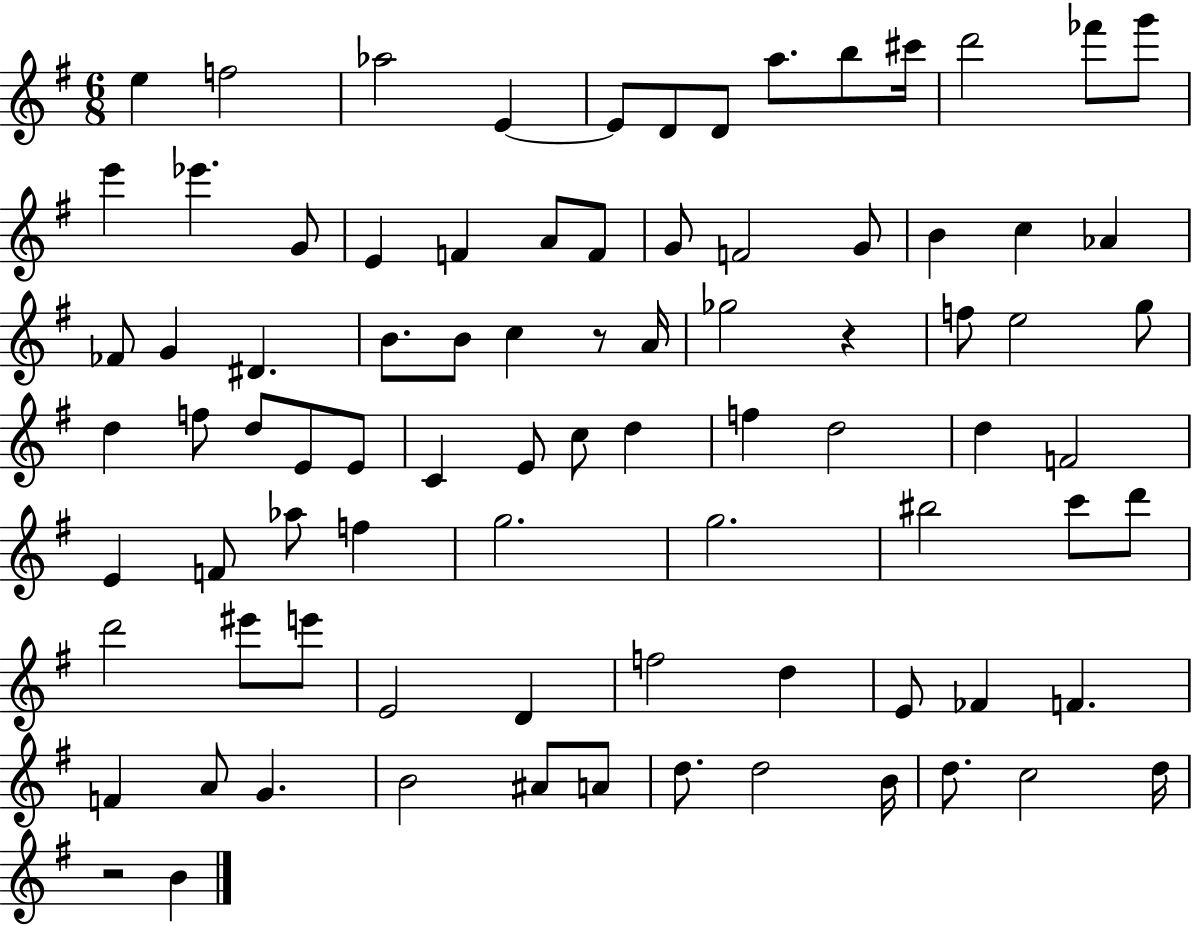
E5/q F5/h Ab5/h E4/q E4/e D4/e D4/e A5/e. B5/e C#6/s D6/h Fb6/e G6/e E6/q Eb6/q. G4/e E4/q F4/q A4/e F4/e G4/e F4/h G4/e B4/q C5/q Ab4/q Fb4/e G4/q D#4/q. B4/e. B4/e C5/q R/e A4/s Gb5/h R/q F5/e E5/h G5/e D5/q F5/e D5/e E4/e E4/e C4/q E4/e C5/e D5/q F5/q D5/h D5/q F4/h E4/q F4/e Ab5/e F5/q G5/h. G5/h. B#5/h C6/e D6/e D6/h E#6/e E6/e E4/h D4/q F5/h D5/q E4/e Fb4/q F4/q. F4/q A4/e G4/q. B4/h A#4/e A4/e D5/e. D5/h B4/s D5/e. C5/h D5/s R/h B4/q